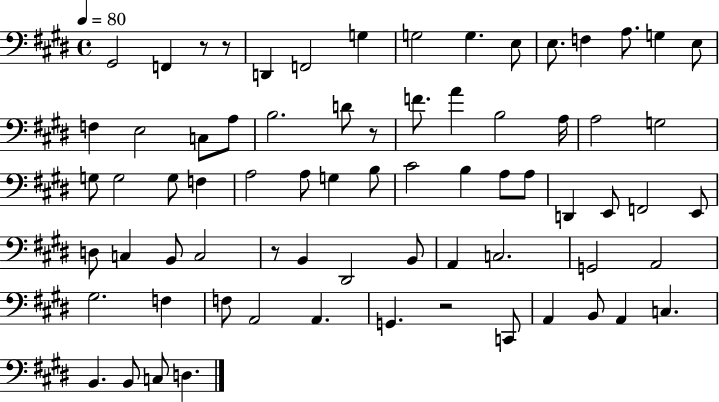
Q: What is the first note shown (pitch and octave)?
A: G#2